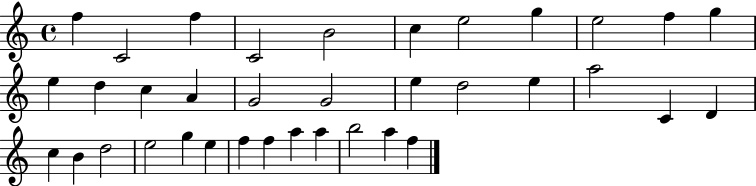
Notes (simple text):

F5/q C4/h F5/q C4/h B4/h C5/q E5/h G5/q E5/h F5/q G5/q E5/q D5/q C5/q A4/q G4/h G4/h E5/q D5/h E5/q A5/h C4/q D4/q C5/q B4/q D5/h E5/h G5/q E5/q F5/q F5/q A5/q A5/q B5/h A5/q F5/q